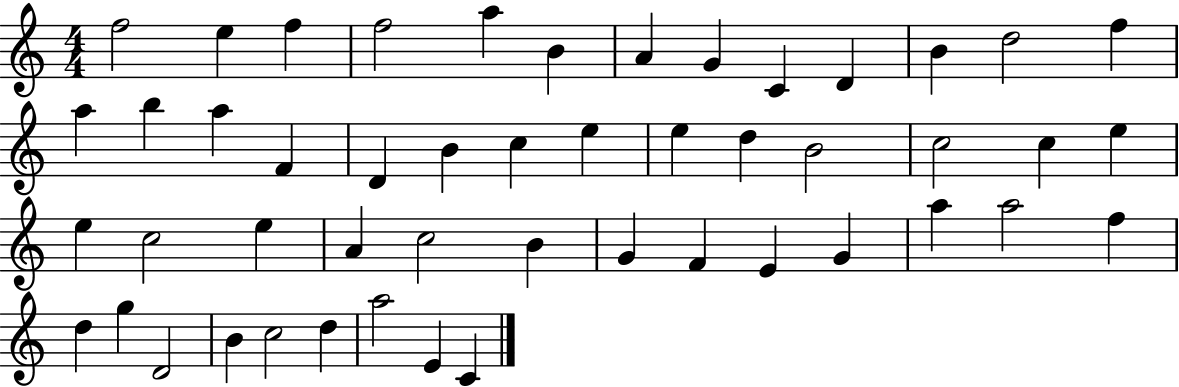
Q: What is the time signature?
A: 4/4